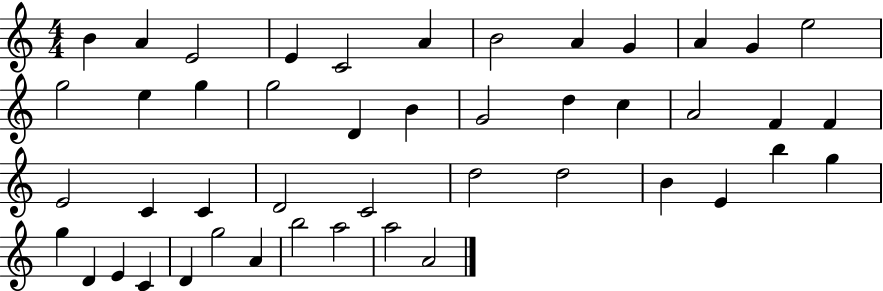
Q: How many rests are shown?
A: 0